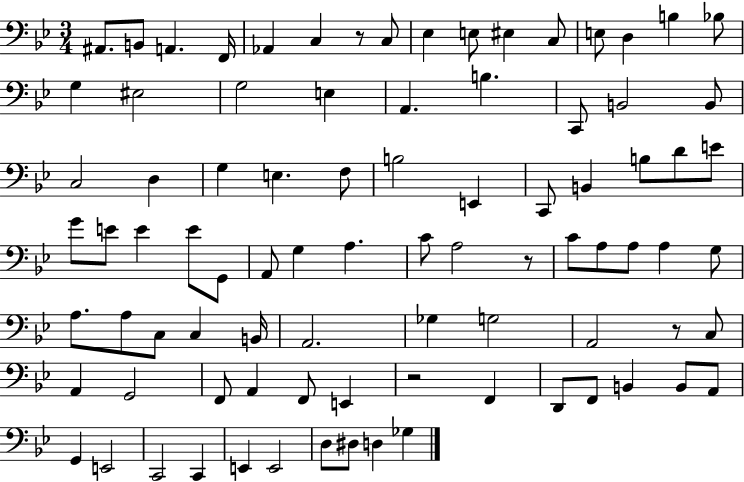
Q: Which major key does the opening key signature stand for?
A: Bb major